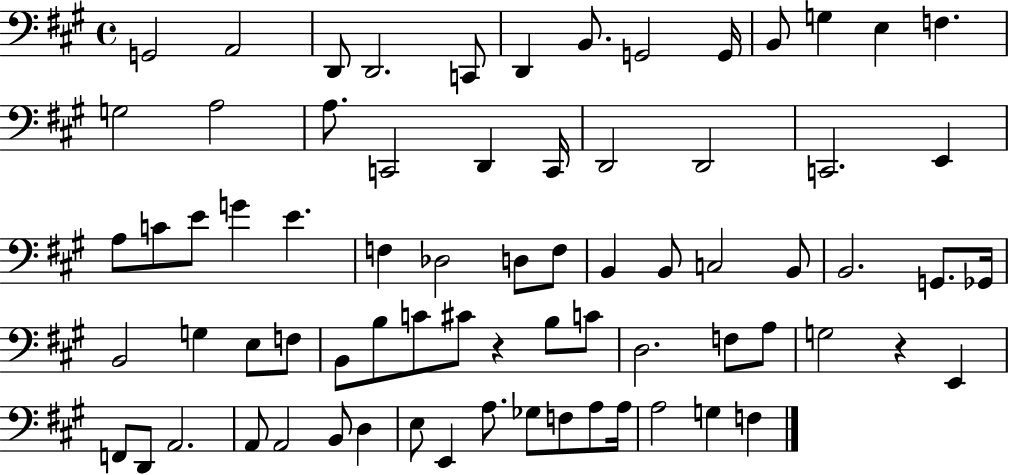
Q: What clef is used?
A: bass